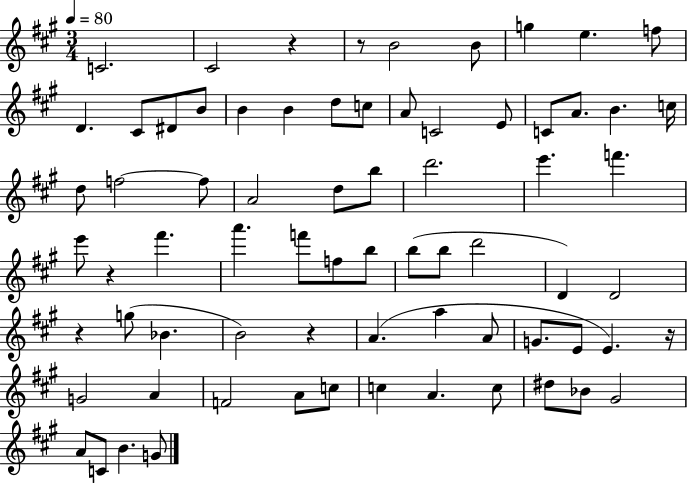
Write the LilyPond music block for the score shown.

{
  \clef treble
  \numericTimeSignature
  \time 3/4
  \key a \major
  \tempo 4 = 80
  c'2. | cis'2 r4 | r8 b'2 b'8 | g''4 e''4. f''8 | \break d'4. cis'8 dis'8 b'8 | b'4 b'4 d''8 c''8 | a'8 c'2 e'8 | c'8 a'8. b'4. c''16 | \break d''8 f''2~ f''8 | a'2 d''8 b''8 | d'''2. | e'''4. f'''4. | \break e'''8 r4 fis'''4. | a'''4. f'''8 f''8 b''8 | b''8( b''8 d'''2 | d'4) d'2 | \break r4 g''8( bes'4. | b'2) r4 | a'4.( a''4 a'8 | g'8. e'8 e'4.) r16 | \break g'2 a'4 | f'2 a'8 c''8 | c''4 a'4. c''8 | dis''8 bes'8 gis'2 | \break a'8 c'8 b'4. g'8 | \bar "|."
}